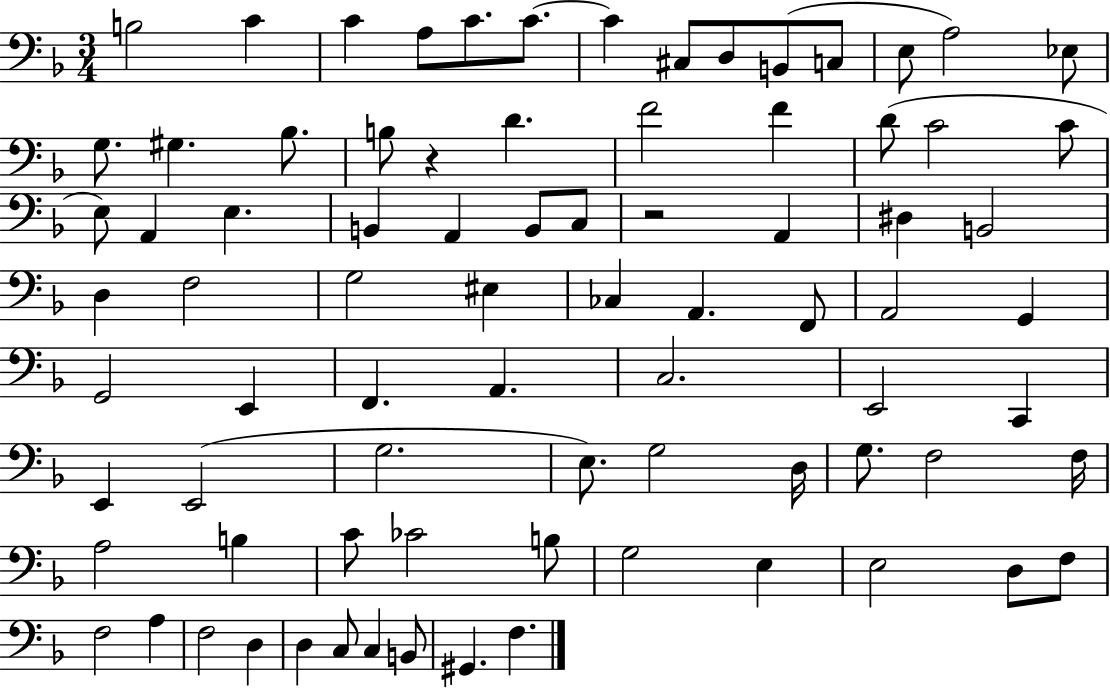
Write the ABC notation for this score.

X:1
T:
M:3/4
L:1/8
K:F clef=bass
=B,4 C2 | C2 A, C3/2 C3/2- | C2 ^C, D, (=B,, =C, | E, A,4) _E, |
G,3/2 ^G,3 B,3/2 | =B, z2 D3 | F4 F2 | (D C4 C |
E,) A,,2 E,3 | =B,,2 A,,2 =B,, C, | z4 A,,2 | ^D,2 =B,,4 |
D,2 F,4 | G,4 ^E,2 | _C,2 A,,3 F,, | A,,4 G,,2 |
G,,4 E,,2 | F,,3 A,,3 | C,6 | E,,4 C,,2 |
E,,2 (E,,4 | G,6 | E,3/2) G,4 D,/2 | G,3/2 F,4 F,/2 |
A,4 =B,2 | C _C4 =B, | G,4 E,2 | E,4 D, F, |
F,4 A,2 | F,4 D,2 | D,2 C, C,2 =B,, | ^G,,3 F,3 |]